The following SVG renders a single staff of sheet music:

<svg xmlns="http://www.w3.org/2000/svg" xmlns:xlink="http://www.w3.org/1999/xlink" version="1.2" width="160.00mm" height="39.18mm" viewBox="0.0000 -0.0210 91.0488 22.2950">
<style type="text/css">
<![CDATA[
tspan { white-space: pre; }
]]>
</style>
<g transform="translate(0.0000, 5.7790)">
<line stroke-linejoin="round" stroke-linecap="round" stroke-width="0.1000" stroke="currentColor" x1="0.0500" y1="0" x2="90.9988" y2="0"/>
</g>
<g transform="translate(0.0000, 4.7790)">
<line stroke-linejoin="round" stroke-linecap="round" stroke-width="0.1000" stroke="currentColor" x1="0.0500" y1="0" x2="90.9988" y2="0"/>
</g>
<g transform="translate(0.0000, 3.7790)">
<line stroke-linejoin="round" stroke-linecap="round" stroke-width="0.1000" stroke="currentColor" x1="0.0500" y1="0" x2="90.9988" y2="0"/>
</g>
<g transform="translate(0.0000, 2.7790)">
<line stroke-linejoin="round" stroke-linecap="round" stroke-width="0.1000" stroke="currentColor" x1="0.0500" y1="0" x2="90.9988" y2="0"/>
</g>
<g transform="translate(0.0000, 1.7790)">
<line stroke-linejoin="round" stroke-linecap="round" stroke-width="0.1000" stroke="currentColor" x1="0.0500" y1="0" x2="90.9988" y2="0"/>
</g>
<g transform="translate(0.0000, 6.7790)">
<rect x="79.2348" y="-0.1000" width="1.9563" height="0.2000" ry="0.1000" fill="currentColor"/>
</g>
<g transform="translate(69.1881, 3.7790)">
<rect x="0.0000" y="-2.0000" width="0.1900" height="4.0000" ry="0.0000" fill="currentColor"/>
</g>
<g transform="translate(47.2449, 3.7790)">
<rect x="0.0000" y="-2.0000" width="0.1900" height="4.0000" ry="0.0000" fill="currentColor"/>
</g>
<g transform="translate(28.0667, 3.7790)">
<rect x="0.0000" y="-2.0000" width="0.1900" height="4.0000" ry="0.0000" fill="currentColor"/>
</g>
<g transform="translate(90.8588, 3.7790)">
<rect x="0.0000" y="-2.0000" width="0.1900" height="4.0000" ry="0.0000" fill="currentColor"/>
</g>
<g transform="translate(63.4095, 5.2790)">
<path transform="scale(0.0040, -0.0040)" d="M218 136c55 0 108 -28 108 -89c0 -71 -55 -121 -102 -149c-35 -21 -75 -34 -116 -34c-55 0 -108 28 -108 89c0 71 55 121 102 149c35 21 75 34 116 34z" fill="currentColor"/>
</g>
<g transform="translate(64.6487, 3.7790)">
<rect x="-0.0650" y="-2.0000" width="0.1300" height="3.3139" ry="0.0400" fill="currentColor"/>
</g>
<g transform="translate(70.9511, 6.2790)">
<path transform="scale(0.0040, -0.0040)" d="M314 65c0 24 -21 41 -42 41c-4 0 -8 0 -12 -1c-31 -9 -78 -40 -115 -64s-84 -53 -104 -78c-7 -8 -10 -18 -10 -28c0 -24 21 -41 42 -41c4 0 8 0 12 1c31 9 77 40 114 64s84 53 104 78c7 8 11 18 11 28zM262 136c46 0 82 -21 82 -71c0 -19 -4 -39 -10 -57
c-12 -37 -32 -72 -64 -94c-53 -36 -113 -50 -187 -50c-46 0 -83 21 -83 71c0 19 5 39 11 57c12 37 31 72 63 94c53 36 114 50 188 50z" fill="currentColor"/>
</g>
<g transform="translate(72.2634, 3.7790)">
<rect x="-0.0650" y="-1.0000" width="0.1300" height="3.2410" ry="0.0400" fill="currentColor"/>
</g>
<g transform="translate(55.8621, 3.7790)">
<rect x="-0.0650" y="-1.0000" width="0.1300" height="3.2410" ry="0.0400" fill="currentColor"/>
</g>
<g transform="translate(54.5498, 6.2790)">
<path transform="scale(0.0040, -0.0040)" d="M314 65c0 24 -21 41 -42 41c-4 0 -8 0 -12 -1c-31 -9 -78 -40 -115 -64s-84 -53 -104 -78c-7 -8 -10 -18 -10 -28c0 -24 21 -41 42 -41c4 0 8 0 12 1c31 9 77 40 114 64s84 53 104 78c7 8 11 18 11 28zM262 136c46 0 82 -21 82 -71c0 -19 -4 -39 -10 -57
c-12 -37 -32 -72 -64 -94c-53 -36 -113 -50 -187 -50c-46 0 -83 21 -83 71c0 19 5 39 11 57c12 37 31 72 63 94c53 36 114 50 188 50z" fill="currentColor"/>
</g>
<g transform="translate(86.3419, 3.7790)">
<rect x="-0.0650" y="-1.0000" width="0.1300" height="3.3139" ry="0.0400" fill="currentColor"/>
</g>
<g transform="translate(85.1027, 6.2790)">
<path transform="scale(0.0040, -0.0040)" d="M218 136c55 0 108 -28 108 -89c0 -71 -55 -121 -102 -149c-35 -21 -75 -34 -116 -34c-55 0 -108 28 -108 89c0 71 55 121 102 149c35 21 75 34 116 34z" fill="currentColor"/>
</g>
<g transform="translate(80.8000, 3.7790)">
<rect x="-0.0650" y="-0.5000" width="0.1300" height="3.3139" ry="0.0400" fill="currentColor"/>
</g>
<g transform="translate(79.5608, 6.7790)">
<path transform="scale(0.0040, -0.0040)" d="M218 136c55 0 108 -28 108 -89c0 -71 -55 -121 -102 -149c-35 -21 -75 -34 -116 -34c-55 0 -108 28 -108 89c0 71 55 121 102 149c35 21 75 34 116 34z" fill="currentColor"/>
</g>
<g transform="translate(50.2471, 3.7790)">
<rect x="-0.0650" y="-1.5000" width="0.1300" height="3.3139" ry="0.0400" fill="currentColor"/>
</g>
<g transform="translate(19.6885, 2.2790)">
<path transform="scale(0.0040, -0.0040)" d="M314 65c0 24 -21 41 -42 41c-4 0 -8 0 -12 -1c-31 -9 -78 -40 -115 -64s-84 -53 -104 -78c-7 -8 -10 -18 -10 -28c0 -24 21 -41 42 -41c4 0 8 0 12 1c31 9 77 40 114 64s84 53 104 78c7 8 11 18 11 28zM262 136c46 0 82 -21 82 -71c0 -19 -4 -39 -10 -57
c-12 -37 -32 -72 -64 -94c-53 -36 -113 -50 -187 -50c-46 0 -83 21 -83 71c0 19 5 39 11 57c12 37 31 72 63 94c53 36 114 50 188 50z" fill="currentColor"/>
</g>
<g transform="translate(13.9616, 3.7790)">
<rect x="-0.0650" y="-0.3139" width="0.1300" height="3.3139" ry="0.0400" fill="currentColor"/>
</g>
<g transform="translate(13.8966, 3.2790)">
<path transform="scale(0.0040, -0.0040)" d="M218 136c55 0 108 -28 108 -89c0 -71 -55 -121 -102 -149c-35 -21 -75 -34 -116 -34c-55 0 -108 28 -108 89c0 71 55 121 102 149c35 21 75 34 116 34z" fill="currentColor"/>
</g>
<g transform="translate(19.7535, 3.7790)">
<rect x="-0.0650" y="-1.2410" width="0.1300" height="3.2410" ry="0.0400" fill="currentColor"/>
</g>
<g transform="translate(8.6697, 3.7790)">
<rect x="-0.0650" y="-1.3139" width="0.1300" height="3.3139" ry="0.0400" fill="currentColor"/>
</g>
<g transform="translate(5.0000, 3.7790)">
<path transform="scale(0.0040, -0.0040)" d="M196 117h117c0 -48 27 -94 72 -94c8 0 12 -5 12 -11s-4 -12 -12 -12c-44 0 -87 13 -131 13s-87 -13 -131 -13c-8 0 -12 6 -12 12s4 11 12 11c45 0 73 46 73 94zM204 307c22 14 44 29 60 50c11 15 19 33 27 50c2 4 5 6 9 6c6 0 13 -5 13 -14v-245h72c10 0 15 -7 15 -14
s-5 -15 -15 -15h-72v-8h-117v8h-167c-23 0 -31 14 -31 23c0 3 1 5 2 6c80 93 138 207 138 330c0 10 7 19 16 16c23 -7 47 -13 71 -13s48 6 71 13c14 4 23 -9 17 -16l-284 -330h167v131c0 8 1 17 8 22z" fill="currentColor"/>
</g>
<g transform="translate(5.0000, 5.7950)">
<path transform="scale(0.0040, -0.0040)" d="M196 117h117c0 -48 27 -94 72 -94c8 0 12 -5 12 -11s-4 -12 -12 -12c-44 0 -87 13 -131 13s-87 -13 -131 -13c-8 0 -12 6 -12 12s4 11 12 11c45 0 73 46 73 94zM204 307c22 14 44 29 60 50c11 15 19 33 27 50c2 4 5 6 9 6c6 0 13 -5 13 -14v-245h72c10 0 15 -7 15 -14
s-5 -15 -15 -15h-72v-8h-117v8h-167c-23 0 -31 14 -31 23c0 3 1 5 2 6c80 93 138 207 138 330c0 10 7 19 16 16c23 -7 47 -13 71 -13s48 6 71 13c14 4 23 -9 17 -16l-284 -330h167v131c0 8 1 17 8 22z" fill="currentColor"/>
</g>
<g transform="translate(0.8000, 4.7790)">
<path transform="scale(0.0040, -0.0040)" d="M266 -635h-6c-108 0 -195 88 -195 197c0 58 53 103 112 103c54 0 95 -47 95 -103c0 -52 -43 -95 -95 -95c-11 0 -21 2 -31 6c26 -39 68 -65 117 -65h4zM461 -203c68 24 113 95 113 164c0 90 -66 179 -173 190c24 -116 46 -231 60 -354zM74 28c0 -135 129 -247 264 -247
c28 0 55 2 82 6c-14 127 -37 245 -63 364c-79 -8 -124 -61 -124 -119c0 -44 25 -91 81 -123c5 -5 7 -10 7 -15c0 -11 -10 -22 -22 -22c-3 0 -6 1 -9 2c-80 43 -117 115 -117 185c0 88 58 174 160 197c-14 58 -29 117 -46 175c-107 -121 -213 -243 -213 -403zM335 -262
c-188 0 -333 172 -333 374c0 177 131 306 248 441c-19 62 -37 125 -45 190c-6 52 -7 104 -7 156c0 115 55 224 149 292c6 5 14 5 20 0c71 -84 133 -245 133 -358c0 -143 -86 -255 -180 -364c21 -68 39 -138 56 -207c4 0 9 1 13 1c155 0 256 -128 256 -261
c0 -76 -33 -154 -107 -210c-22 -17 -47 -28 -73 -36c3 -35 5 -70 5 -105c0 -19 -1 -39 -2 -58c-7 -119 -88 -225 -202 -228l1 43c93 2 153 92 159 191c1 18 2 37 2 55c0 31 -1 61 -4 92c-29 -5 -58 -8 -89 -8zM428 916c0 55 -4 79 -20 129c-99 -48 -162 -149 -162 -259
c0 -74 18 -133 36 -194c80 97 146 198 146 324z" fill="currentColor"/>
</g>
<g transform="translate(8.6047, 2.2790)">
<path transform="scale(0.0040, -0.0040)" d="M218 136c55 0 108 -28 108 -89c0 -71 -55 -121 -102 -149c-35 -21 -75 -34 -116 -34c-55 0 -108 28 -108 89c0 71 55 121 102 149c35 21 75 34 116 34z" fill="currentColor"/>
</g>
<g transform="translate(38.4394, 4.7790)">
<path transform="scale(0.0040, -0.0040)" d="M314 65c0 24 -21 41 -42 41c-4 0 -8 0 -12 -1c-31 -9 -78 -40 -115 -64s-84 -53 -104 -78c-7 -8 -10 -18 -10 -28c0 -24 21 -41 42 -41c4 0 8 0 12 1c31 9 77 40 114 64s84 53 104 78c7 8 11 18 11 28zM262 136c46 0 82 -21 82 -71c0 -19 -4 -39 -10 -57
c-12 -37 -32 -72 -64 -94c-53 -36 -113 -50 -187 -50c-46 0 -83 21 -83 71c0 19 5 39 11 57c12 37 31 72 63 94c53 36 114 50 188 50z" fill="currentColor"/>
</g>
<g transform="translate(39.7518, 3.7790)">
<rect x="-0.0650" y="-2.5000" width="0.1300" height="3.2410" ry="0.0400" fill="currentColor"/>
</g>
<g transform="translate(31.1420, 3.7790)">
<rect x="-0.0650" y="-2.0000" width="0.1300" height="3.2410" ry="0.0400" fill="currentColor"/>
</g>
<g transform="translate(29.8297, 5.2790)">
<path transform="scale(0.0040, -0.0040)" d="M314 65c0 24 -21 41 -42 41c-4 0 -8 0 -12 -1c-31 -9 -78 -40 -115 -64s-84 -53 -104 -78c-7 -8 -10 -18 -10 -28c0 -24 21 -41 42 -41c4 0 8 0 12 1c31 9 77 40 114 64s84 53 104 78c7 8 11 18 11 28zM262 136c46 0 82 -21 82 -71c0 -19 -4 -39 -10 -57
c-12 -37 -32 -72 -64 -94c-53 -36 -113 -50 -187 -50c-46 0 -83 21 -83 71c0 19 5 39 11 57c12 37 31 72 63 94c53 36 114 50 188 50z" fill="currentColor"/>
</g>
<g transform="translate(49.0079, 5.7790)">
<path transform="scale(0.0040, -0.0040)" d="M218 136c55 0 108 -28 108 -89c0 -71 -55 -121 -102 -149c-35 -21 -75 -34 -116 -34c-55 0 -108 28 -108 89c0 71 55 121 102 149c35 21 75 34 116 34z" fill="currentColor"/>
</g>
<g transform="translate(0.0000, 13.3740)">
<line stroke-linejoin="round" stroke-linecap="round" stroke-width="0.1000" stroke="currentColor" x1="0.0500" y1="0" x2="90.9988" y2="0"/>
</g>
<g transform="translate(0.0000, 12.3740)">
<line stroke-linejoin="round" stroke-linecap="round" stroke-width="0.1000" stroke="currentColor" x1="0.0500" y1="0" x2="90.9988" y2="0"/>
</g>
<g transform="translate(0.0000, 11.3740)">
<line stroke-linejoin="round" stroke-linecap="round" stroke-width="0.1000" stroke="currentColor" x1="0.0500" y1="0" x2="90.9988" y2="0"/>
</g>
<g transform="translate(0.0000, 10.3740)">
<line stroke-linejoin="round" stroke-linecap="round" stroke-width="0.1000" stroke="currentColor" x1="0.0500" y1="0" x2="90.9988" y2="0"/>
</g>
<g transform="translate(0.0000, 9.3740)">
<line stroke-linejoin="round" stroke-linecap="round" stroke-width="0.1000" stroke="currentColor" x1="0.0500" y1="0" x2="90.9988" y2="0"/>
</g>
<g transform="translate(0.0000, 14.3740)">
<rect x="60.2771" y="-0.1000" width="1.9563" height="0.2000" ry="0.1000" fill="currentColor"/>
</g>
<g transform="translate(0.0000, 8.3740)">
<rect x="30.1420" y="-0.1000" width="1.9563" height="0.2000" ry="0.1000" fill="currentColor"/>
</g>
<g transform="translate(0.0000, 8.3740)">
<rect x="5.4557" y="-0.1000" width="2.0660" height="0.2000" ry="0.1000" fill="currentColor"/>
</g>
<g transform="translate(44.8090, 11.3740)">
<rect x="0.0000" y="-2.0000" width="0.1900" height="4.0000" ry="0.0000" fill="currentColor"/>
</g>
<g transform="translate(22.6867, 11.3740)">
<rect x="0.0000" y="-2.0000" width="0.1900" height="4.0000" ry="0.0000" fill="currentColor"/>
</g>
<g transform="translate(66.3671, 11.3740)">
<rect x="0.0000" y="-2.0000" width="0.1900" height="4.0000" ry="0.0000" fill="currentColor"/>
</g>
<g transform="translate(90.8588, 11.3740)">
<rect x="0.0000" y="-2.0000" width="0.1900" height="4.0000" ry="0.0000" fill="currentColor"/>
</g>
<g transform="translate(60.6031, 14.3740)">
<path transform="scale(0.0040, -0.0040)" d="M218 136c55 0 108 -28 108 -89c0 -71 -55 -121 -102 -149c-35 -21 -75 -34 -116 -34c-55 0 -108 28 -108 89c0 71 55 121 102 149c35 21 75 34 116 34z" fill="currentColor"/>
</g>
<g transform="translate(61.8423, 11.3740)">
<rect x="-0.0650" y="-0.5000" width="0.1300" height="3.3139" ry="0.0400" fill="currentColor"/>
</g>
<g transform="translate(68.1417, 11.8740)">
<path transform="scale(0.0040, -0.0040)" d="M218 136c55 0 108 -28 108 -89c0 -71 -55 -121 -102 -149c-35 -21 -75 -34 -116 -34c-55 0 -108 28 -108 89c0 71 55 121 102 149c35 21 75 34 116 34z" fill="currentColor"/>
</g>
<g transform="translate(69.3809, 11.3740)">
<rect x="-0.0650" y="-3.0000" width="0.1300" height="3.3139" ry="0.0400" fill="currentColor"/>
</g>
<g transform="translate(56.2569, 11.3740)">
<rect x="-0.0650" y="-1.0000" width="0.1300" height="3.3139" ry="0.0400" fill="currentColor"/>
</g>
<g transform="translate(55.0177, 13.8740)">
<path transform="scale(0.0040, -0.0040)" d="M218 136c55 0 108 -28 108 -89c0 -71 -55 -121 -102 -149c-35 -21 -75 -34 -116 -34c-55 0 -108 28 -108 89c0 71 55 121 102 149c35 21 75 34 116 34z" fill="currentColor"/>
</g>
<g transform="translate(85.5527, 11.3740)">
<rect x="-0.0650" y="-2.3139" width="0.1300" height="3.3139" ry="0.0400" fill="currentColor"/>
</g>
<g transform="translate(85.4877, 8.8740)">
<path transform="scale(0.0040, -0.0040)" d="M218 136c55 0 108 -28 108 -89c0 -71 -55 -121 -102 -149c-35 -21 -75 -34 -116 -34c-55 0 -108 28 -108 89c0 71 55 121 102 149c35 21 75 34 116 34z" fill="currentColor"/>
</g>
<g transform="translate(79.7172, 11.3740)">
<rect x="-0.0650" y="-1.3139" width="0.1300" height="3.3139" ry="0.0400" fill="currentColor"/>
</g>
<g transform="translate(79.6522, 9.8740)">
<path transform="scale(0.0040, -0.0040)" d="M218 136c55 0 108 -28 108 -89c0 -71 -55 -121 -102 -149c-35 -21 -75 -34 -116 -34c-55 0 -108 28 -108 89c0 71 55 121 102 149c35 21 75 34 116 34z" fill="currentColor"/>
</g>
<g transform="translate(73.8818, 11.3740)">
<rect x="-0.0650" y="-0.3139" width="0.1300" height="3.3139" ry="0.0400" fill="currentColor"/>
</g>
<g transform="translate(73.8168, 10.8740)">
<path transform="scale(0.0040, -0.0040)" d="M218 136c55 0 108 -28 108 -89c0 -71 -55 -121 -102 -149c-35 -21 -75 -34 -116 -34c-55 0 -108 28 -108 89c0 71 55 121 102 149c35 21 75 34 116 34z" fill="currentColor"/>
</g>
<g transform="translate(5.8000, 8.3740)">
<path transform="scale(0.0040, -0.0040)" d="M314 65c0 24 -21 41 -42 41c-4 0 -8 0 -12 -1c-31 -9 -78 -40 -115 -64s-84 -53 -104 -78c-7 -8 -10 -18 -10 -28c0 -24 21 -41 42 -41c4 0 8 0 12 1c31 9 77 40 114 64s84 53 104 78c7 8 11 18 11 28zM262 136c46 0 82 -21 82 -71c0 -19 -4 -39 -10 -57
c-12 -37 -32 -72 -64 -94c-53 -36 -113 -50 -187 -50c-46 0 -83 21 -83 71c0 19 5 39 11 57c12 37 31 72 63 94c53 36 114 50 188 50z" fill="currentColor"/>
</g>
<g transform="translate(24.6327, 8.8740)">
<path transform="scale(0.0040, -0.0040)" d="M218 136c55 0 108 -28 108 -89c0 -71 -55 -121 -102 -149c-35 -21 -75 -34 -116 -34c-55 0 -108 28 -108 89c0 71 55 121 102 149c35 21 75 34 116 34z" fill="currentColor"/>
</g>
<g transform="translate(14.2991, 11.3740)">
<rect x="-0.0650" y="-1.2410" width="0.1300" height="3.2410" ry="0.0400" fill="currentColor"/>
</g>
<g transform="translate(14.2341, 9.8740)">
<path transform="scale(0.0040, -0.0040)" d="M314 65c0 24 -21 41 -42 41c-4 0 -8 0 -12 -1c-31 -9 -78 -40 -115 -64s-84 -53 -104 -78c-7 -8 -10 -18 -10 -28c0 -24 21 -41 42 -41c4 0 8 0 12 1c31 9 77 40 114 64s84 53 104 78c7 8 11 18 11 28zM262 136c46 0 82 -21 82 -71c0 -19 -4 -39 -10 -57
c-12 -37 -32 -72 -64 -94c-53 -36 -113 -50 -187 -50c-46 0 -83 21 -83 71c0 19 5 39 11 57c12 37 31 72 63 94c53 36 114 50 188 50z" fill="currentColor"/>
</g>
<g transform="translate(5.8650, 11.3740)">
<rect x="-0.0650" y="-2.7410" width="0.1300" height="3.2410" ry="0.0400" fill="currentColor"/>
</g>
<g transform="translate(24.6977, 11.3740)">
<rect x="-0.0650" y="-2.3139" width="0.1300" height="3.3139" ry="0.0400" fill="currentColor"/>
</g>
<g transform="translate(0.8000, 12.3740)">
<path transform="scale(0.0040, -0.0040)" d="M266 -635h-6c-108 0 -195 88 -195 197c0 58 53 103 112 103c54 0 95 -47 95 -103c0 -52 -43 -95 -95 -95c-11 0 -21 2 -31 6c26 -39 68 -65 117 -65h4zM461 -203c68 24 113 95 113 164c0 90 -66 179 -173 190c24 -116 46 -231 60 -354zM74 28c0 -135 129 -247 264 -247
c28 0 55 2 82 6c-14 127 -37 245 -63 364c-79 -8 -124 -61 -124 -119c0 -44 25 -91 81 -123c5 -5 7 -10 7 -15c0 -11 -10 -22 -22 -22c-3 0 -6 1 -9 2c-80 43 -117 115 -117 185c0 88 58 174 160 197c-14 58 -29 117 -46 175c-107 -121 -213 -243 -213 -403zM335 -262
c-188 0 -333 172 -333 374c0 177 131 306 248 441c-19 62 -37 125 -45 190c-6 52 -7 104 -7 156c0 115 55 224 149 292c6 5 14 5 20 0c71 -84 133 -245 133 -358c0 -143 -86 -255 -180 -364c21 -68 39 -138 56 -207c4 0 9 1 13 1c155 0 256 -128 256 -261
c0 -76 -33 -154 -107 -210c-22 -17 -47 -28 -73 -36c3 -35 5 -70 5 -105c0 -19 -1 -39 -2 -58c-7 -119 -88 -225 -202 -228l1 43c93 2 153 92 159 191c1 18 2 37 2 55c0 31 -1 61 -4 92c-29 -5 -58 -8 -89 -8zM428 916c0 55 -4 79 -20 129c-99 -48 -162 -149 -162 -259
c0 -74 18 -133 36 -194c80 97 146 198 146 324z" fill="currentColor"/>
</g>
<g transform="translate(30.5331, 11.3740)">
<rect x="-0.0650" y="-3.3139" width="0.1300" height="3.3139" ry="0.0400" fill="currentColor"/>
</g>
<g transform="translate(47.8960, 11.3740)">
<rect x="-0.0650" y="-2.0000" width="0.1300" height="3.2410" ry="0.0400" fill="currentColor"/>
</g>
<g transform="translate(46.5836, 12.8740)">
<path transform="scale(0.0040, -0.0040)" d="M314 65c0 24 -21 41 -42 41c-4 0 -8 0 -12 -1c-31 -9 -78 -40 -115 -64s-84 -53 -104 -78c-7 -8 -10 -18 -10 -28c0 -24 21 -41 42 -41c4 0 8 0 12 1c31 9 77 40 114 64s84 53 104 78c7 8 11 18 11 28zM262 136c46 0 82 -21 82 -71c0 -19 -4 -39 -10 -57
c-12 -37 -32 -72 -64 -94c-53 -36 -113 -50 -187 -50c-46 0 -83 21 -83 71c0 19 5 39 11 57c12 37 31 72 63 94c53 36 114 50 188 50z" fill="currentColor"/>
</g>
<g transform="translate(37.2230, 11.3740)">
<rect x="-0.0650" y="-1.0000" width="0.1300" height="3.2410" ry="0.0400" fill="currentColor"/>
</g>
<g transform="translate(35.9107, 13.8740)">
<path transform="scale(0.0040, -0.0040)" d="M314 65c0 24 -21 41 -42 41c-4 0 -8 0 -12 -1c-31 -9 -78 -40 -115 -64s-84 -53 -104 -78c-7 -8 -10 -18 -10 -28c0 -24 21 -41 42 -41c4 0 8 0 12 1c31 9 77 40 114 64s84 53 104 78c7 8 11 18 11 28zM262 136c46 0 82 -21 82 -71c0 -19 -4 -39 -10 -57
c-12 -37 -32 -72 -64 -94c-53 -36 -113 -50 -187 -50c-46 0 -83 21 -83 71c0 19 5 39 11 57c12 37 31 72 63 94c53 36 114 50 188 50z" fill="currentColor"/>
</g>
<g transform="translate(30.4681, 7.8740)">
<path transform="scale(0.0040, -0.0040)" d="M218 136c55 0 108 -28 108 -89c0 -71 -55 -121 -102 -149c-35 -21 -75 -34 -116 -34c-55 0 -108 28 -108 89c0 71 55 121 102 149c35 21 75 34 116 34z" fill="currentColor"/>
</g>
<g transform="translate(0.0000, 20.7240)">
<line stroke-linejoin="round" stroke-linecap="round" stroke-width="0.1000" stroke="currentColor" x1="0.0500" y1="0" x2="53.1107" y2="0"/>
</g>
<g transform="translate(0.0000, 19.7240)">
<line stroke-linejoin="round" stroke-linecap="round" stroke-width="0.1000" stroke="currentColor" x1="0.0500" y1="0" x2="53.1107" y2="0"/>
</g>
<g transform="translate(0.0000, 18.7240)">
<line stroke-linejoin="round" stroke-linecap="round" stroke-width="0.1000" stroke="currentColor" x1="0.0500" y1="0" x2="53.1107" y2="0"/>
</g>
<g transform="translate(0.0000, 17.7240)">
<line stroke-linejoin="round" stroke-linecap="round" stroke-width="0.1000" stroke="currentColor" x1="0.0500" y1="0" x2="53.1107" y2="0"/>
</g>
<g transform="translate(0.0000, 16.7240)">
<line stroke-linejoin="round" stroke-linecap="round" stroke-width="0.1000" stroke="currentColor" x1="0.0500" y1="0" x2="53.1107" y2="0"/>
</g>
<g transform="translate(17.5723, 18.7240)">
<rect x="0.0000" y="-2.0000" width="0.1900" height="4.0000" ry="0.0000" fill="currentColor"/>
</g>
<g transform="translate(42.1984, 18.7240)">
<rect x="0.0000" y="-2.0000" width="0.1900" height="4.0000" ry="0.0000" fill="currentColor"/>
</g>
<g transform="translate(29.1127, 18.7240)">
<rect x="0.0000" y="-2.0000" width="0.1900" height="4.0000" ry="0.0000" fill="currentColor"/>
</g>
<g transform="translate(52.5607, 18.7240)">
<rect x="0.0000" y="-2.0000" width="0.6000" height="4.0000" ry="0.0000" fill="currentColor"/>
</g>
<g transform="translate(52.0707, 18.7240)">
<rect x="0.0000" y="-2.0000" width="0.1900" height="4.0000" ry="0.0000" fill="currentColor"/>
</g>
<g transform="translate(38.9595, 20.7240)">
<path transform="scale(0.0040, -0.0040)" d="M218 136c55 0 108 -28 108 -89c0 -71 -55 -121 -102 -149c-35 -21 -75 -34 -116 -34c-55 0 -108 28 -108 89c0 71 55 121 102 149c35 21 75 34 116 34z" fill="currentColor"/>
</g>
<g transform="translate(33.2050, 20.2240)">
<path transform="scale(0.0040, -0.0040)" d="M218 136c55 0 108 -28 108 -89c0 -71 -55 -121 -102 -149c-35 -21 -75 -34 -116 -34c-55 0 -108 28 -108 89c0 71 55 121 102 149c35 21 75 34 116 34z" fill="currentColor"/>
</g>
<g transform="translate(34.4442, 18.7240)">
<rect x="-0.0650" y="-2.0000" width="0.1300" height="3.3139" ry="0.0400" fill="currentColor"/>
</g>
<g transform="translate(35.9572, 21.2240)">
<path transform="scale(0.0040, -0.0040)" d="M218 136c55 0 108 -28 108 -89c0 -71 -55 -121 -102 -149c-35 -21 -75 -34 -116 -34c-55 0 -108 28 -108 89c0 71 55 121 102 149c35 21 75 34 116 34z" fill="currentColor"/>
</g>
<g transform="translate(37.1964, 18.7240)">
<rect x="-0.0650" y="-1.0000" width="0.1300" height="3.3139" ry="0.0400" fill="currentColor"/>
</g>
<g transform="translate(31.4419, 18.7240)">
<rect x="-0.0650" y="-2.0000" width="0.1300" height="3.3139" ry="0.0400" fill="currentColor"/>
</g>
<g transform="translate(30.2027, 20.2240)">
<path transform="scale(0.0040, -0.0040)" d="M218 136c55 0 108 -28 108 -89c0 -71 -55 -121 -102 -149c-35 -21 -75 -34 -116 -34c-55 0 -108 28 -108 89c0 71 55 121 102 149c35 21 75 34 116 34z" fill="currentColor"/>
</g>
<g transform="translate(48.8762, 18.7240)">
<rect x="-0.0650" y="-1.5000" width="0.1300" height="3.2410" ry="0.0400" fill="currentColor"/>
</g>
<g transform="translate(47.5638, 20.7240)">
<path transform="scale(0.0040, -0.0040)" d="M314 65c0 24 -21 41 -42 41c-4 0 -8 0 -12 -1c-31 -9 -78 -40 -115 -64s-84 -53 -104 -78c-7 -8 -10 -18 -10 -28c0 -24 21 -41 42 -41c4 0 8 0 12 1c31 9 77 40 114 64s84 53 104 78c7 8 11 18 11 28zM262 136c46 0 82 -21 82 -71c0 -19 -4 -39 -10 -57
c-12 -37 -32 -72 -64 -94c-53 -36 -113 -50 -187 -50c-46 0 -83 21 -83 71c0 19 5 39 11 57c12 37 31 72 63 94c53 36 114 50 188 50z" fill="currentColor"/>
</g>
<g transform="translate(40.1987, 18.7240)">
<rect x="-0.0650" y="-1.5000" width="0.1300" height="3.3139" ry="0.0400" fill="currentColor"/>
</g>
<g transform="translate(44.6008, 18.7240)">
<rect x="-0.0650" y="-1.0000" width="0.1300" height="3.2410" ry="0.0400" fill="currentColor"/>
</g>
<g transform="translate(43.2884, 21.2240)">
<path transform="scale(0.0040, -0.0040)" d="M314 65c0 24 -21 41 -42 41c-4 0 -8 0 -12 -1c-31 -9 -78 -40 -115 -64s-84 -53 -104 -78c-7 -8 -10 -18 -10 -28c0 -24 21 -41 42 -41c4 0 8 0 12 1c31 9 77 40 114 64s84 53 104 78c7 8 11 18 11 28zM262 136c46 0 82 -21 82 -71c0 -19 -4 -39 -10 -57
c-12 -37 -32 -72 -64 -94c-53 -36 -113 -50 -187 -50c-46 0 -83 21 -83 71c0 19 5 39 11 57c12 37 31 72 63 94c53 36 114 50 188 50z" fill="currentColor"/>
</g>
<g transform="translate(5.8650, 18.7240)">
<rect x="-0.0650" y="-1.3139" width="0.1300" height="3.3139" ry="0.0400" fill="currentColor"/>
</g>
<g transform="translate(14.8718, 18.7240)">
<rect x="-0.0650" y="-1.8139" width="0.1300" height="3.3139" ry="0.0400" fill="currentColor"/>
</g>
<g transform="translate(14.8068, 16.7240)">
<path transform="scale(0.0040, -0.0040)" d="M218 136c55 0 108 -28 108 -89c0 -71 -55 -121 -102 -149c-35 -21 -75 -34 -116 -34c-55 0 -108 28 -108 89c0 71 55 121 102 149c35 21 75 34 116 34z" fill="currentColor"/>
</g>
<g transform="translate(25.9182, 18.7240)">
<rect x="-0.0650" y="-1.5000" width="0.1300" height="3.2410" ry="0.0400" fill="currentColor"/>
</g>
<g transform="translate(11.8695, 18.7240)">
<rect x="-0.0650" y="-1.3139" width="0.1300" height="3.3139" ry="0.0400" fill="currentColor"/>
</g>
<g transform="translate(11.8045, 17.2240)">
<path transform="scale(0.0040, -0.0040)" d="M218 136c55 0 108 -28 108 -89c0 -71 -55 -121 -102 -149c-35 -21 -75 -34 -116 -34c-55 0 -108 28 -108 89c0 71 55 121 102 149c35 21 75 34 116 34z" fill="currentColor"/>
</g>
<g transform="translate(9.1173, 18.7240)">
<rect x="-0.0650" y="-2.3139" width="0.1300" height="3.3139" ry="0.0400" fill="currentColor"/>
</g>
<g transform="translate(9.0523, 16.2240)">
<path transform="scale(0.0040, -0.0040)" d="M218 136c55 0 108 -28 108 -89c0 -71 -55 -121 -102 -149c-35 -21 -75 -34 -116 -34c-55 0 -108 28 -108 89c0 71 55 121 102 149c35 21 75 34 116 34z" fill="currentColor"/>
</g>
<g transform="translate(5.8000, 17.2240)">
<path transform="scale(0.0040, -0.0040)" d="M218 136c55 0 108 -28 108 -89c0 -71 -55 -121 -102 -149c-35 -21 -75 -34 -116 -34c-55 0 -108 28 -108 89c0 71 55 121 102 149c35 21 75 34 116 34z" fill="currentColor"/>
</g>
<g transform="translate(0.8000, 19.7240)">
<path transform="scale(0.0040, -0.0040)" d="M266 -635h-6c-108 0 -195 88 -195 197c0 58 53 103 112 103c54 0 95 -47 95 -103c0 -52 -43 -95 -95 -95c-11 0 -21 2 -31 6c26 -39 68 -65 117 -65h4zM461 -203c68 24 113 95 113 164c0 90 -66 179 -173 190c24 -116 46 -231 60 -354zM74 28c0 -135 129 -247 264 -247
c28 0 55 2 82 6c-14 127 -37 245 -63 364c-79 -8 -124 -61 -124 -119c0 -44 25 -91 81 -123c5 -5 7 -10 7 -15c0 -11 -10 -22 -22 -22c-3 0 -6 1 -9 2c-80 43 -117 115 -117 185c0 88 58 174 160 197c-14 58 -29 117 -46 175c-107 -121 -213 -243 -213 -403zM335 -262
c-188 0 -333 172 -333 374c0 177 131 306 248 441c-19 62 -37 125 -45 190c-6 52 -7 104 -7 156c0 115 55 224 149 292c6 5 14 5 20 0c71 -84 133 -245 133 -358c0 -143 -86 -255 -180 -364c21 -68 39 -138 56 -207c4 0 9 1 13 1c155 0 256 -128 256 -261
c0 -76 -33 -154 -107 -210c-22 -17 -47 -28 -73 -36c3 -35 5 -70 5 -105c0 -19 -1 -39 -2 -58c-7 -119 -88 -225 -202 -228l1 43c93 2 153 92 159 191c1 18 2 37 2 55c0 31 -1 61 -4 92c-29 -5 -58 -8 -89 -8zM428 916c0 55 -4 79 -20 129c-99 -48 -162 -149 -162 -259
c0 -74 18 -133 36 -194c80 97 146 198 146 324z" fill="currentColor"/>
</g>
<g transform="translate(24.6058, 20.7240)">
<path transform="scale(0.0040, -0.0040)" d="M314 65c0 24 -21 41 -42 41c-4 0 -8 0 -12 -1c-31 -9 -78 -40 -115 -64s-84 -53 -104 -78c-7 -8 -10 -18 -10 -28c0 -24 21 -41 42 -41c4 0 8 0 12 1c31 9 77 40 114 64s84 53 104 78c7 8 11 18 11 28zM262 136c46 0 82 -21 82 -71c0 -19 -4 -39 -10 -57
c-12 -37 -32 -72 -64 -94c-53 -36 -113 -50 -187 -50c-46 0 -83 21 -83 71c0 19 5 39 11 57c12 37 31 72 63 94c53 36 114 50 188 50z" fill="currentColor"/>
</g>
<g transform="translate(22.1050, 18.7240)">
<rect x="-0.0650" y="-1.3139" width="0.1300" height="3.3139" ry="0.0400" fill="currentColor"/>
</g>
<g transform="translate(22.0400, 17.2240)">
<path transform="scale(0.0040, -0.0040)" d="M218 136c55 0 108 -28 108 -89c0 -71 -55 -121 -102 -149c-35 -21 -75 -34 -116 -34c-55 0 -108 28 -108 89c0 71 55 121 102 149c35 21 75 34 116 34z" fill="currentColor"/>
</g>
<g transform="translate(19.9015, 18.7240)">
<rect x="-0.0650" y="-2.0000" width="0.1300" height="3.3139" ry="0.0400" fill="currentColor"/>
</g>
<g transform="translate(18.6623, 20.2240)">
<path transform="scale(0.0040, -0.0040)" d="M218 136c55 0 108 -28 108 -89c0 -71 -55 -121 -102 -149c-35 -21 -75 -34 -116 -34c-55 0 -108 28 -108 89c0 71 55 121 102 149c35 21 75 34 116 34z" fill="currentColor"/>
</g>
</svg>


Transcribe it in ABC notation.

X:1
T:
M:4/4
L:1/8
K:C
e2 c2 e4 | F4 G4 | E2 D4 F2 | D4 C2 D2 |
a4 e4 | g2 b2 D4 | F4 D2 C2 | A2 c2 e2 g2 |
e2 g2 e2 f2 | F2 e2 E4 | F2 F2 D2 E2 | D4 E4 |]